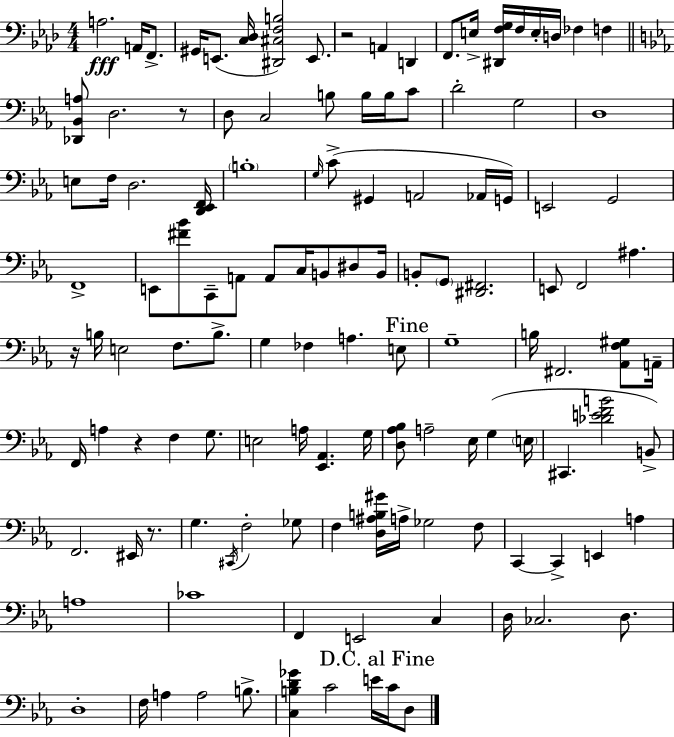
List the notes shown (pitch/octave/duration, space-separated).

A3/h. A2/s F2/e. G#2/s E2/e. [C3,Db3]/s [D#2,C#3,F3,B3]/h E2/e. R/h A2/q D2/q F2/e. E3/s [D#2,F3,G3]/s F3/s E3/s D3/s Fb3/q F3/q [Db2,Bb2,A3]/e D3/h. R/e D3/e C3/h B3/e B3/s B3/s C4/e D4/h G3/h D3/w E3/e F3/s D3/h. [D2,Eb2,F2]/s B3/w {G3/s} C4/e G#2/q A2/h Ab2/s G2/s E2/h G2/h F2/w E2/e [F#4,Bb4]/e C2/e A2/e A2/e C3/s B2/e D#3/e B2/s B2/e G2/e [D#2,F#2]/h. E2/e F2/h A#3/q. R/s B3/s E3/h F3/e. B3/e. G3/q Fb3/q A3/q. E3/e G3/w B3/s F#2/h. [Ab2,F3,G#3]/e A2/s F2/s A3/q R/q F3/q G3/e. E3/h A3/s [Eb2,Ab2]/q. G3/s [D3,Ab3,Bb3]/e A3/h Eb3/s G3/q E3/s C#2/q. [Db4,E4,F4,B4]/h B2/e F2/h. E#2/s R/e. G3/q. {C#2/s} F3/h Gb3/e F3/q [D3,A#3,B3,G#4]/s A3/s Gb3/h F3/e C2/q C2/q E2/q A3/q A3/w Cb4/w F2/q E2/h C3/q D3/s Cb3/h. D3/e. D3/w F3/s A3/q A3/h B3/e. [C3,B3,D4,Gb4]/q C4/h E4/s C4/s D3/e